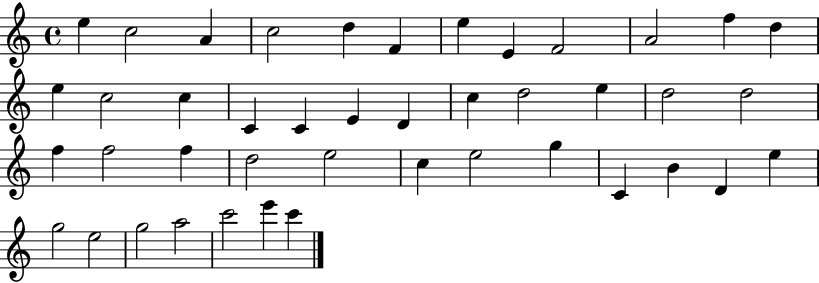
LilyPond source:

{
  \clef treble
  \time 4/4
  \defaultTimeSignature
  \key c \major
  e''4 c''2 a'4 | c''2 d''4 f'4 | e''4 e'4 f'2 | a'2 f''4 d''4 | \break e''4 c''2 c''4 | c'4 c'4 e'4 d'4 | c''4 d''2 e''4 | d''2 d''2 | \break f''4 f''2 f''4 | d''2 e''2 | c''4 e''2 g''4 | c'4 b'4 d'4 e''4 | \break g''2 e''2 | g''2 a''2 | c'''2 e'''4 c'''4 | \bar "|."
}